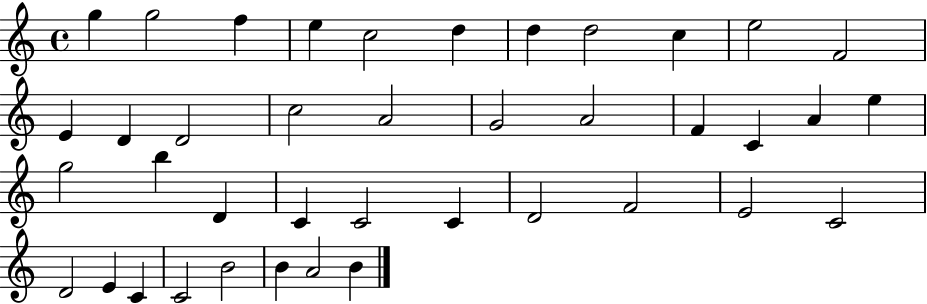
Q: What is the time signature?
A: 4/4